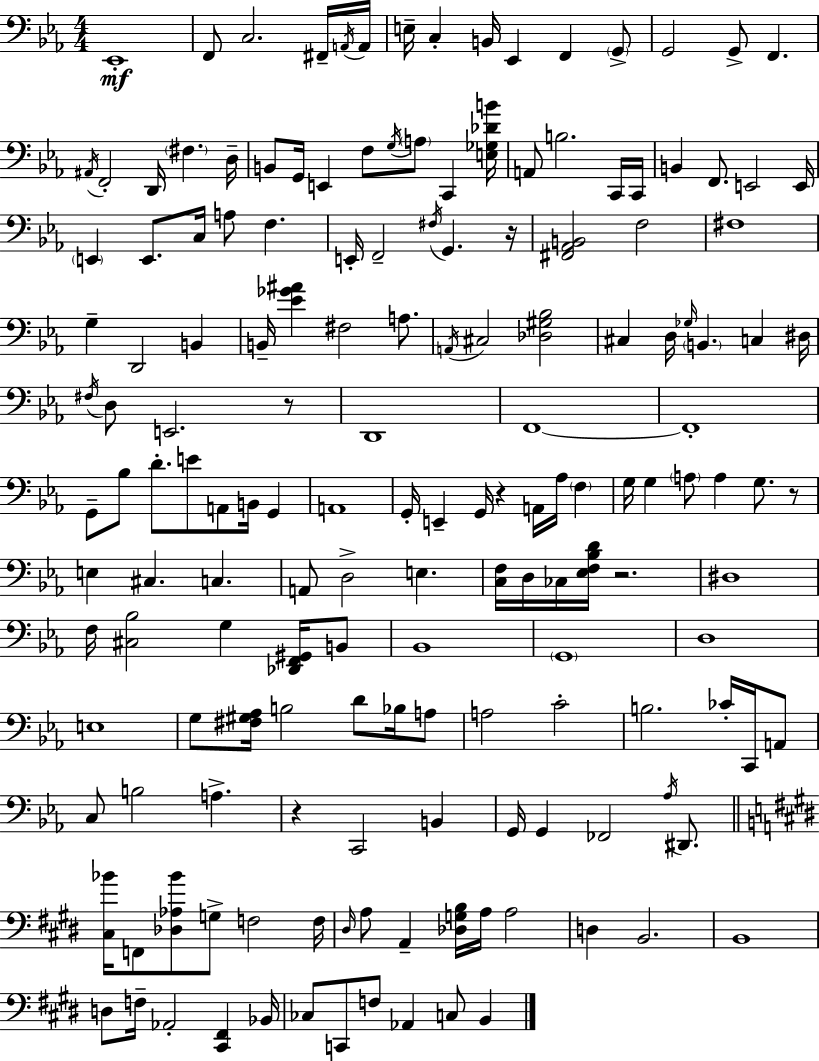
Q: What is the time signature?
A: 4/4